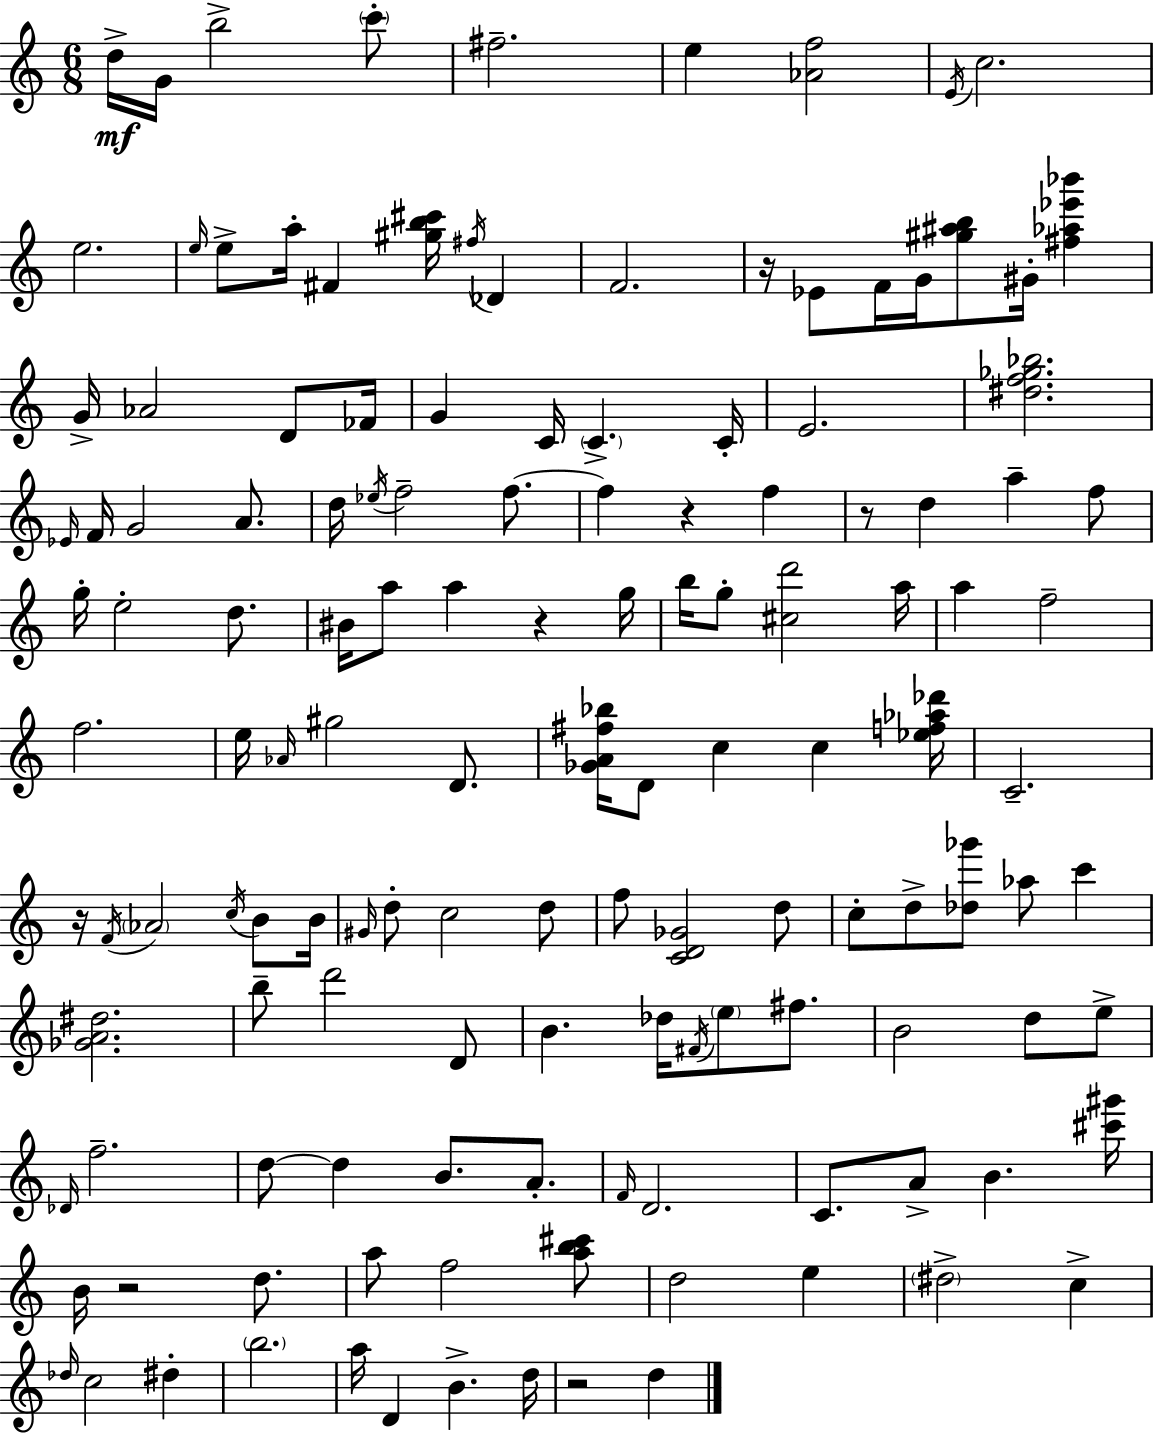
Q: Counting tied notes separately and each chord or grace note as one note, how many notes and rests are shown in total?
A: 137